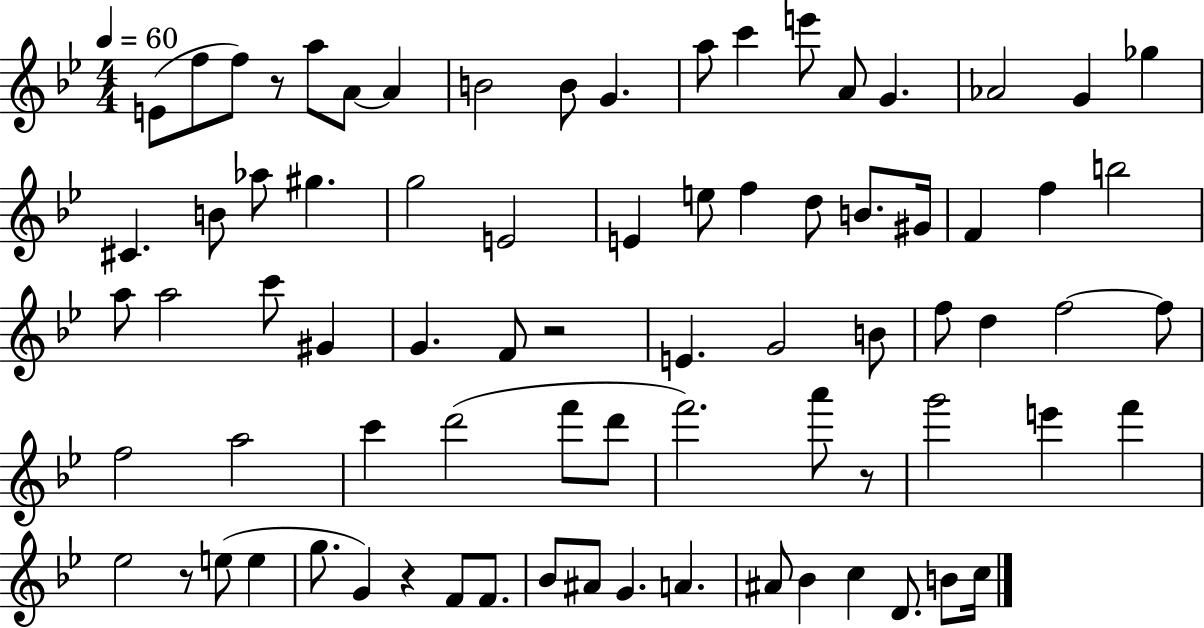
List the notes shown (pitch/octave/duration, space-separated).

E4/e F5/e F5/e R/e A5/e A4/e A4/q B4/h B4/e G4/q. A5/e C6/q E6/e A4/e G4/q. Ab4/h G4/q Gb5/q C#4/q. B4/e Ab5/e G#5/q. G5/h E4/h E4/q E5/e F5/q D5/e B4/e. G#4/s F4/q F5/q B5/h A5/e A5/h C6/e G#4/q G4/q. F4/e R/h E4/q. G4/h B4/e F5/e D5/q F5/h F5/e F5/h A5/h C6/q D6/h F6/e D6/e F6/h. A6/e R/e G6/h E6/q F6/q Eb5/h R/e E5/e E5/q G5/e. G4/q R/q F4/e F4/e. Bb4/e A#4/e G4/q. A4/q. A#4/e Bb4/q C5/q D4/e. B4/e C5/s